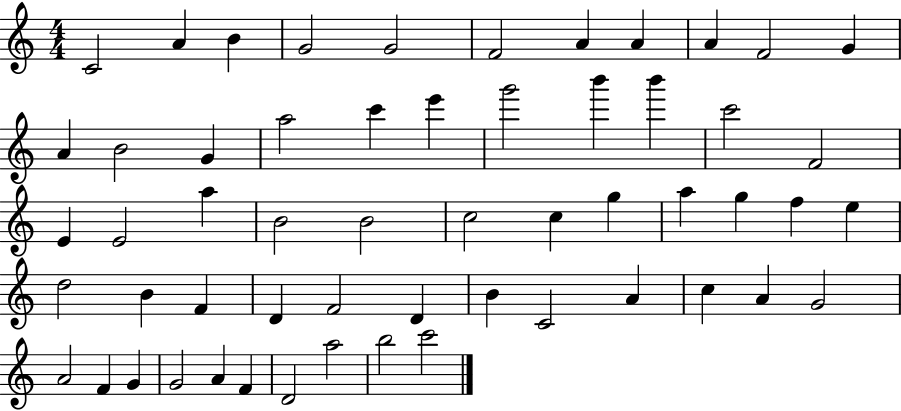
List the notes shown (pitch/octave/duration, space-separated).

C4/h A4/q B4/q G4/h G4/h F4/h A4/q A4/q A4/q F4/h G4/q A4/q B4/h G4/q A5/h C6/q E6/q G6/h B6/q B6/q C6/h F4/h E4/q E4/h A5/q B4/h B4/h C5/h C5/q G5/q A5/q G5/q F5/q E5/q D5/h B4/q F4/q D4/q F4/h D4/q B4/q C4/h A4/q C5/q A4/q G4/h A4/h F4/q G4/q G4/h A4/q F4/q D4/h A5/h B5/h C6/h